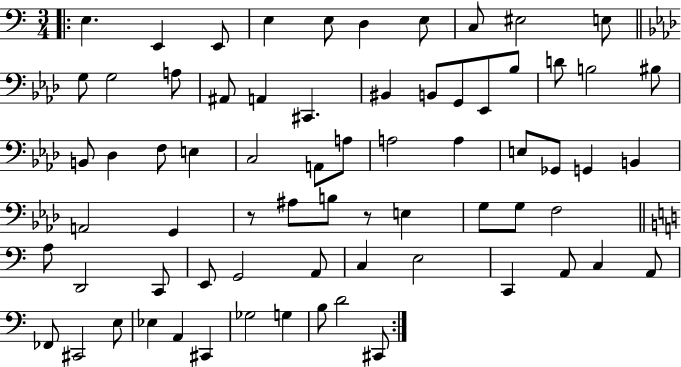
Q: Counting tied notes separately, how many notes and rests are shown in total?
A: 70